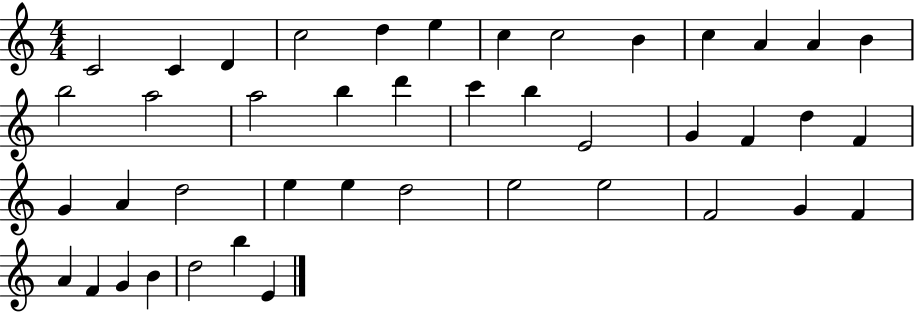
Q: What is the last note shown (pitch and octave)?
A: E4